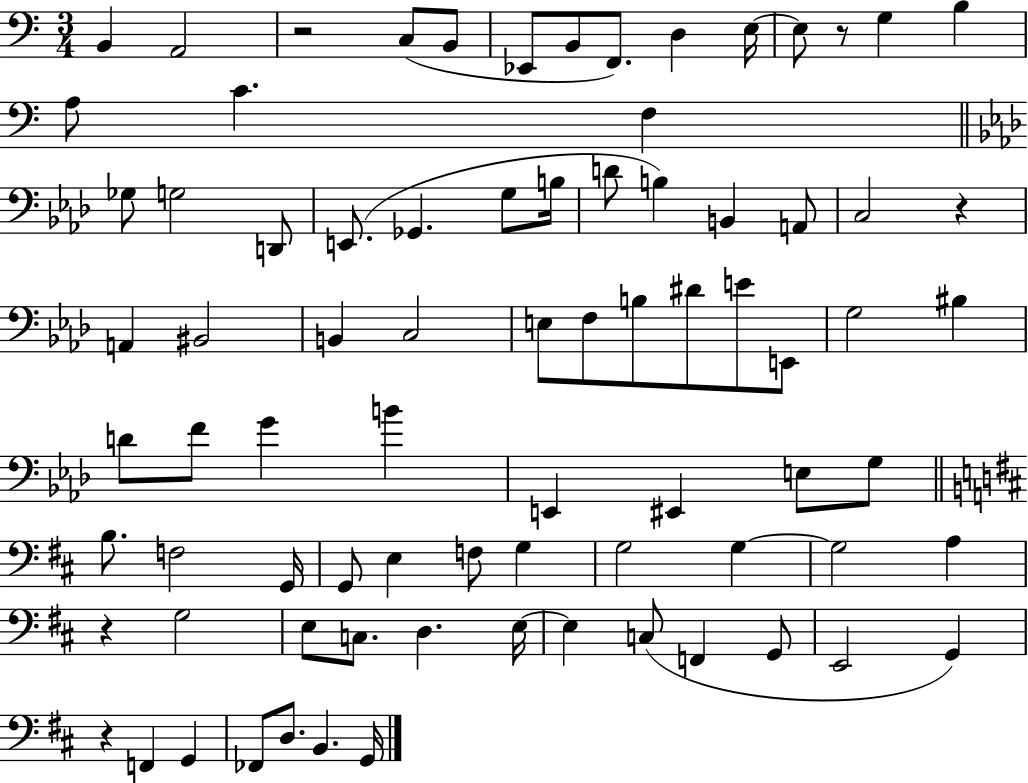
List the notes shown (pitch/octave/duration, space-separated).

B2/q A2/h R/h C3/e B2/e Eb2/e B2/e F2/e. D3/q E3/s E3/e R/e G3/q B3/q A3/e C4/q. F3/q Gb3/e G3/h D2/e E2/e. Gb2/q. G3/e B3/s D4/e B3/q B2/q A2/e C3/h R/q A2/q B#2/h B2/q C3/h E3/e F3/e B3/e D#4/e E4/e E2/e G3/h B#3/q D4/e F4/e G4/q B4/q E2/q E#2/q E3/e G3/e B3/e. F3/h G2/s G2/e E3/q F3/e G3/q G3/h G3/q G3/h A3/q R/q G3/h E3/e C3/e. D3/q. E3/s E3/q C3/e F2/q G2/e E2/h G2/q R/q F2/q G2/q Fb2/e D3/e. B2/q. G2/s